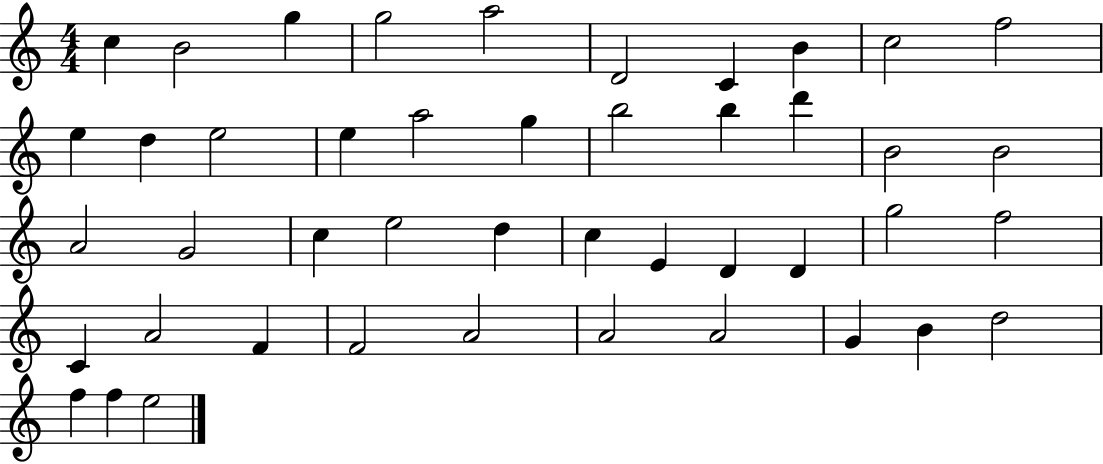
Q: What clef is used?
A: treble